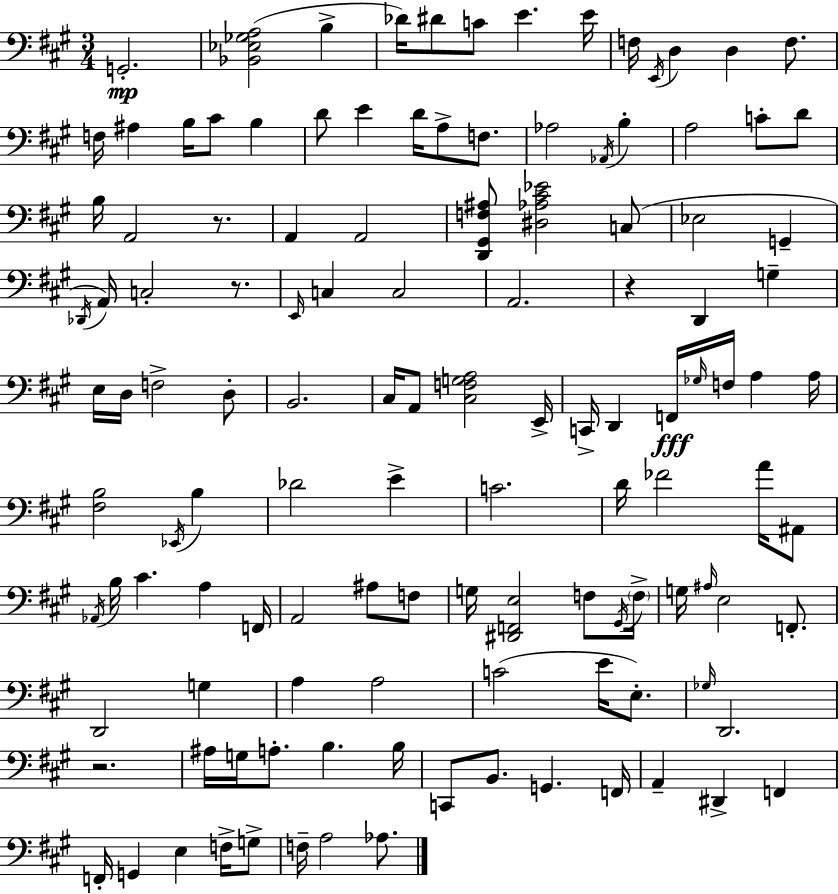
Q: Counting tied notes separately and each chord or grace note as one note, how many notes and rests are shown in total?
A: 123